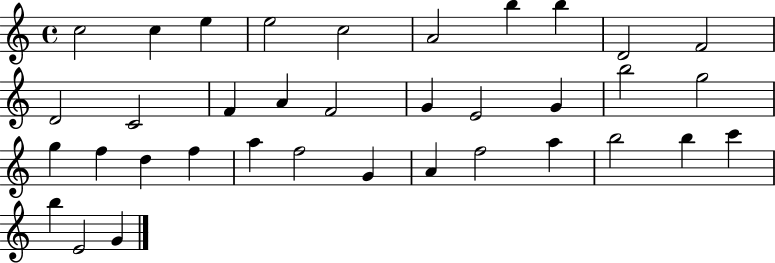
{
  \clef treble
  \time 4/4
  \defaultTimeSignature
  \key c \major
  c''2 c''4 e''4 | e''2 c''2 | a'2 b''4 b''4 | d'2 f'2 | \break d'2 c'2 | f'4 a'4 f'2 | g'4 e'2 g'4 | b''2 g''2 | \break g''4 f''4 d''4 f''4 | a''4 f''2 g'4 | a'4 f''2 a''4 | b''2 b''4 c'''4 | \break b''4 e'2 g'4 | \bar "|."
}